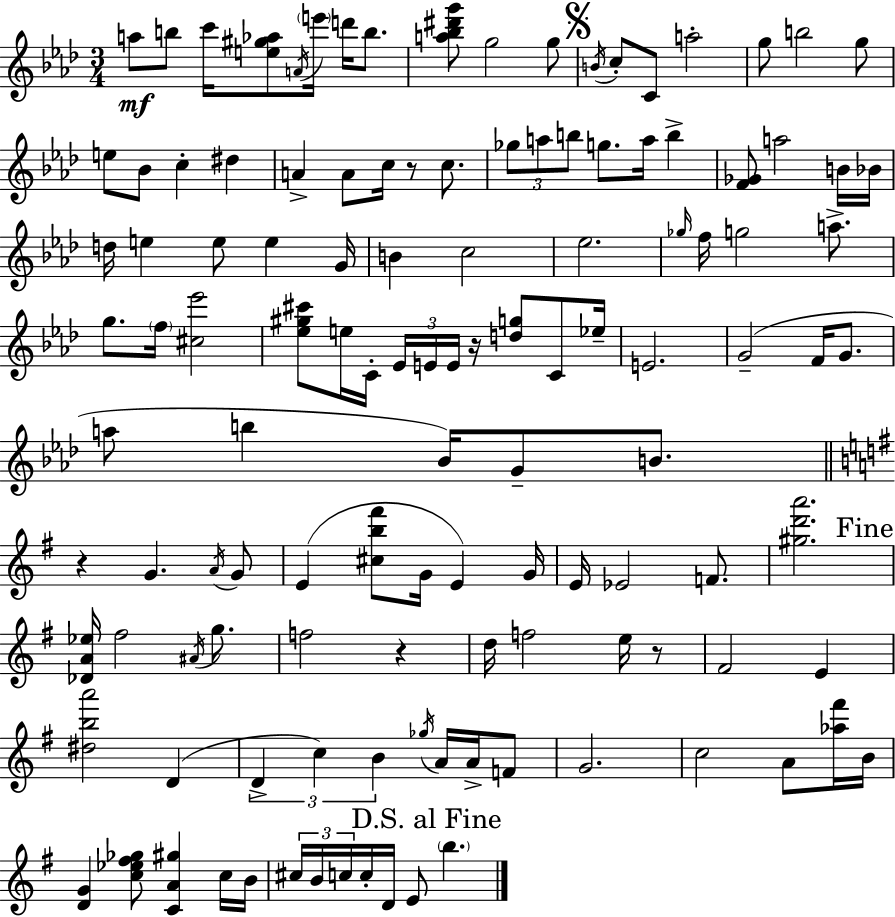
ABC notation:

X:1
T:
M:3/4
L:1/8
K:Fm
!mf!=a =b c'/2 [=e^g_a] {/=A/2} =e'/2 =d'/2 =b3/2 | [=ab^d'g'] g4 g !segno!| {/=B/2} .c C .=a4 | g =b4 g |
=e B .c2 ^d2 | !accent!=A2 =A c/2 z c3/2 | (3_g =a =b =g3/2 =a/2 !accent!=b2 | [F_G] =a4 =B/2 _B/2 |
=d/2 =e2 =e =e2 G/2 | =B2 c4 | e6 | {_g/2} f/2 =g4 !accent!=a3/2 |
g3/2 f/2 [^ce']4 | [e^g^c'] =e/2 .=C/2 (3_E/2 =E/2 =E/2 z/2 [=d=g] =C !tenuto!_e/2 | =E6 | (!tenuto!G4 F/2 G3/2 |
=a =b2 _B/2) !tenuto!G =B3/2 ||
K:G
z2 G3 {/A/2} G | (E2 [^cbf'] G/2 E2) G/2 | E/2 _E4 =F3/2 | [^gd'a']6 "^Fine"|
[_DA_e]/2 f4 {/^A/2} g3/2 | =f4 z2 | d/2 =f4 e/2 z | F4 E2 |
[^dba']4 (=D2 | (3!accent!D2 c2) B2 {/_g/2} A/2 !accent!A/2 =F | G6 | c4 A [_af']/2 B/2 |
[DG]2 [c_ef_g] [CA^g]2 c/2 B/2 | (3^c/2 B/2 =c/2 .=c/2 D/2 E b3 "^D.S. al Fine"|]